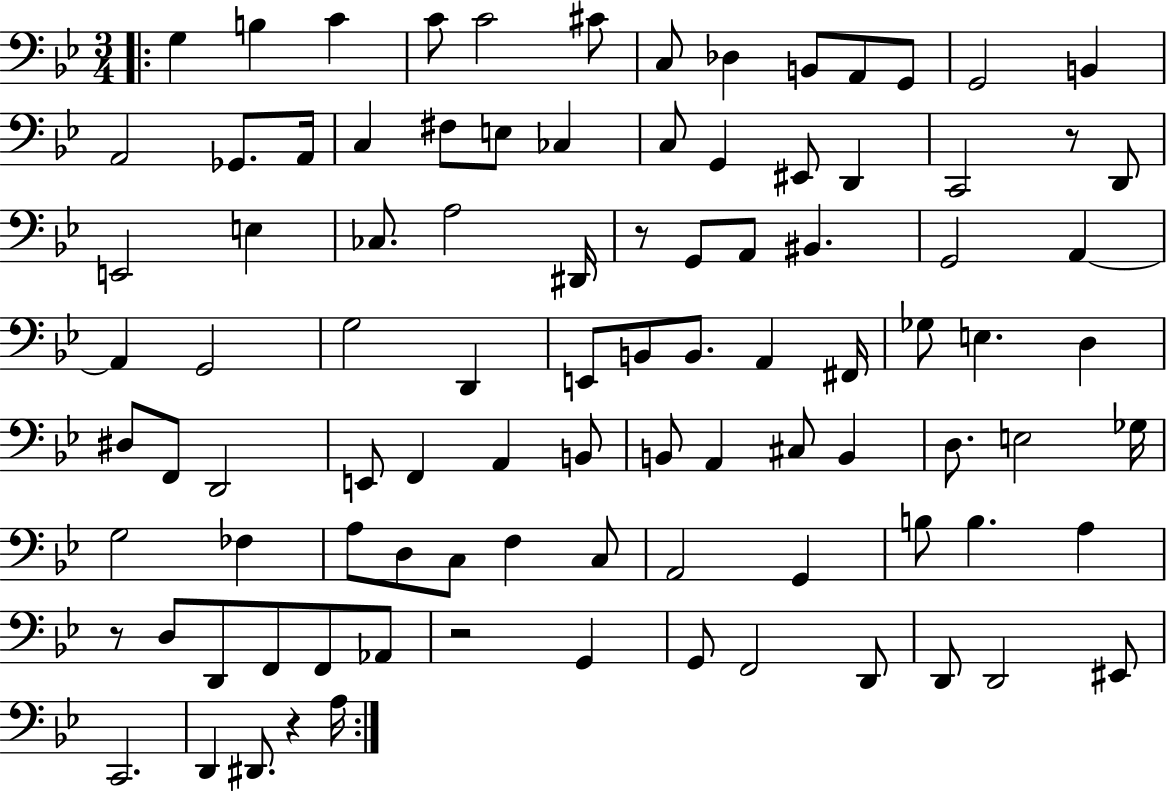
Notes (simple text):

G3/q B3/q C4/q C4/e C4/h C#4/e C3/e Db3/q B2/e A2/e G2/e G2/h B2/q A2/h Gb2/e. A2/s C3/q F#3/e E3/e Cb3/q C3/e G2/q E#2/e D2/q C2/h R/e D2/e E2/h E3/q Cb3/e. A3/h D#2/s R/e G2/e A2/e B#2/q. G2/h A2/q A2/q G2/h G3/h D2/q E2/e B2/e B2/e. A2/q F#2/s Gb3/e E3/q. D3/q D#3/e F2/e D2/h E2/e F2/q A2/q B2/e B2/e A2/q C#3/e B2/q D3/e. E3/h Gb3/s G3/h Fb3/q A3/e D3/e C3/e F3/q C3/e A2/h G2/q B3/e B3/q. A3/q R/e D3/e D2/e F2/e F2/e Ab2/e R/h G2/q G2/e F2/h D2/e D2/e D2/h E#2/e C2/h. D2/q D#2/e. R/q A3/s